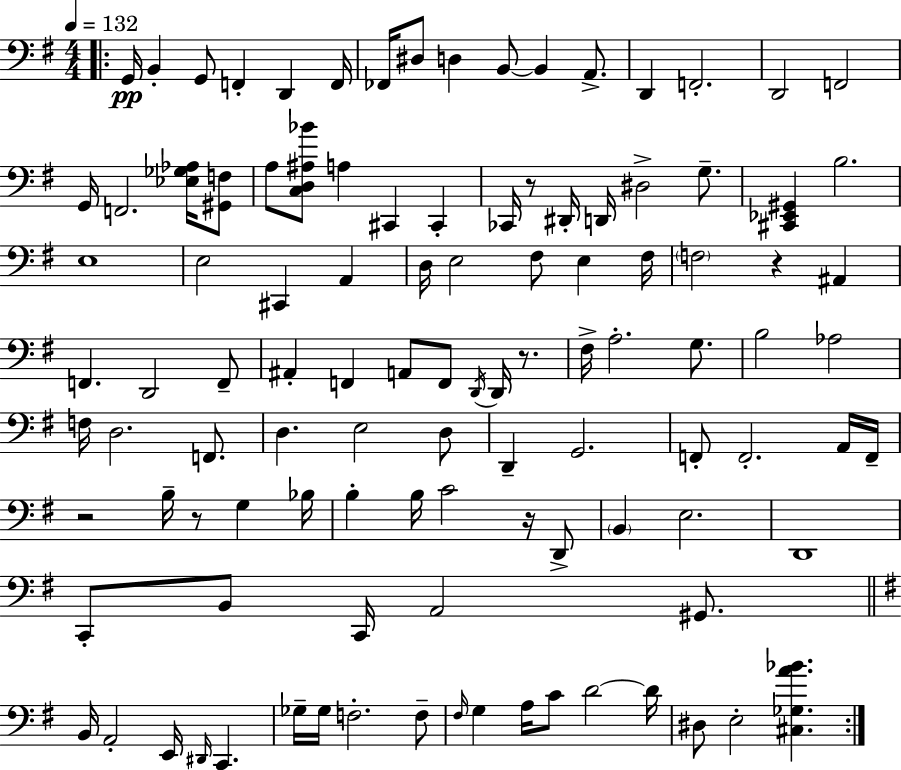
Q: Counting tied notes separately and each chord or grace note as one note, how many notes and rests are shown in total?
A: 108